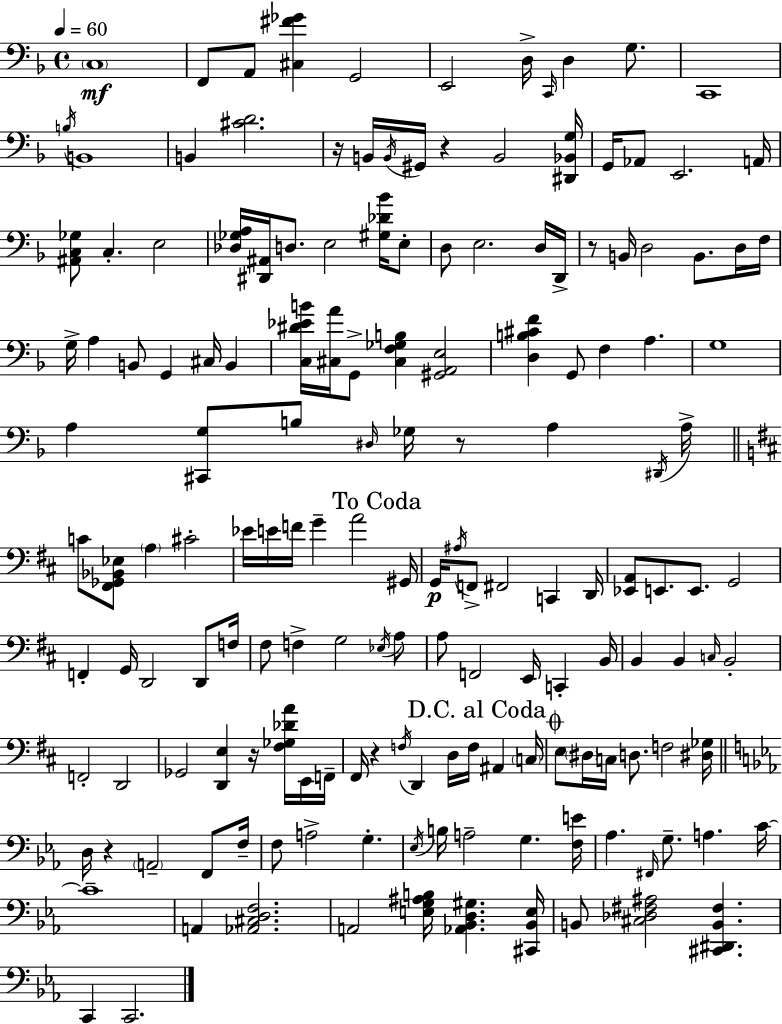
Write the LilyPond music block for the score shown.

{
  \clef bass
  \time 4/4
  \defaultTimeSignature
  \key f \major
  \tempo 4 = 60
  \parenthesize c1\mf | f,8 a,8 <cis fis' ges'>4 g,2 | e,2 d16-> \grace { c,16 } d4 g8. | c,1 | \break \acciaccatura { b16 } b,1 | b,4 <cis' d'>2. | r16 b,16 \acciaccatura { b,16 } gis,16 r4 b,2 <dis, bes, g>16 | g,16 aes,8 e,2. a,16 | \break <ais, c ges>8 c4.-. e2 | <des ges a>16 <dis, ais,>16 d8. e2 <gis des' bes'>16 e8-. | d8 e2. d16 d,16-> | r8 b,16 d2 b,8. d16 f16 | \break g16-> a4 b,8 g,4 cis16 b,4 | <c dis' ees' b'>16 <cis a'>16 g,8-> <cis f ges b>4 <gis, a, e>2 | <d b cis' f'>4 g,8 f4 a4. | g1 | \break a4 <cis, g>8 b8 \grace { dis16 } ges16 r8 a4 \acciaccatura { dis,16 } a16-> | \bar "||" \break \key d \major c'8 <fis, ges, bes, ees>8 \parenthesize a4 cis'2-. | ees'16 e'16 f'16 g'4-- a'2 gis,16 | \once \override Score.RehearsalMark.break-visibility = #begin-of-line-invisible \once \override Score.RehearsalMark.self-alignment-X = #RIGHT \mark "To Coda" g,16\p \acciaccatura { ais16 } f,8-> fis,2 c,4 d,16 | <ees, a,>8 e,8. e,8. g,2 | \break f,4-. g,16 d,2 d,8 f16 | fis8 f4-> g2 \acciaccatura { ees16 } a8 | a8 f,2 e,16 c,4-. b,16 | b,4 b,4 \grace { c16 } b,2-. | \break f,2-. d,2 | ges,2 <d, e>4 r16 <fis ges des' a'>16 e,16 f,16-- | fis,16 r4 \acciaccatura { f16 } d,4 d16 f16 ais,4 \parenthesize c16 | \once \override Score.RehearsalMark.break-visibility = #begin-of-line-invisible \once \override Score.RehearsalMark.self-alignment-X = #RIGHT \mark "D.C. al Coda" <>^\markup { \musicglyph "scripts.coda" } e8 \parenthesize dis16 c16 d8. f2 <dis ges>16 | \break \bar "||" \break \key ees \major d16 r4 \parenthesize a,2-- f,8 f16-- | f8 a2-> g4.-. | \acciaccatura { ees16 } b16 a2-- g4. <f e'>16 | aes4. \grace { fis,16 } g8.-- a4. c'16~ | \break c'1-- | a,4 <aes, cis d f>2. | a,2 <e g ais b>16 <aes, bes, d gis>4. <cis, bes, e>16 | b,8 <cis des fis ais>2 <cis, dis, b, fis>4. | \break c,4 c,2. | \bar "|."
}